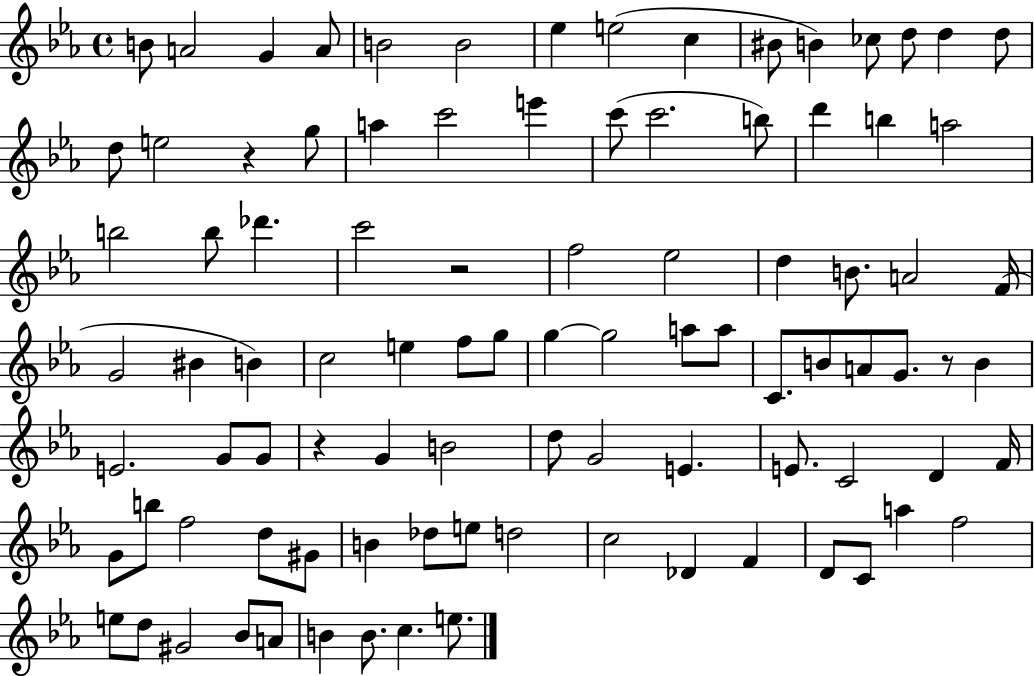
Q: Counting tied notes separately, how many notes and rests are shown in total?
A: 94